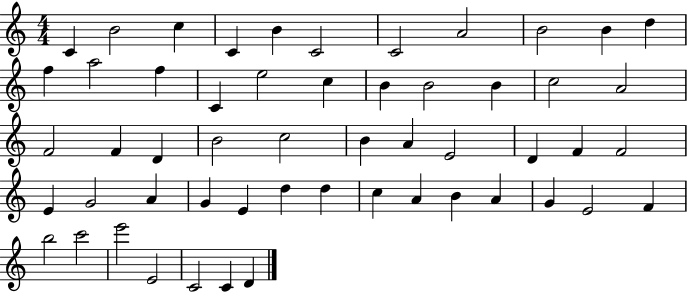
{
  \clef treble
  \numericTimeSignature
  \time 4/4
  \key c \major
  c'4 b'2 c''4 | c'4 b'4 c'2 | c'2 a'2 | b'2 b'4 d''4 | \break f''4 a''2 f''4 | c'4 e''2 c''4 | b'4 b'2 b'4 | c''2 a'2 | \break f'2 f'4 d'4 | b'2 c''2 | b'4 a'4 e'2 | d'4 f'4 f'2 | \break e'4 g'2 a'4 | g'4 e'4 d''4 d''4 | c''4 a'4 b'4 a'4 | g'4 e'2 f'4 | \break b''2 c'''2 | e'''2 e'2 | c'2 c'4 d'4 | \bar "|."
}